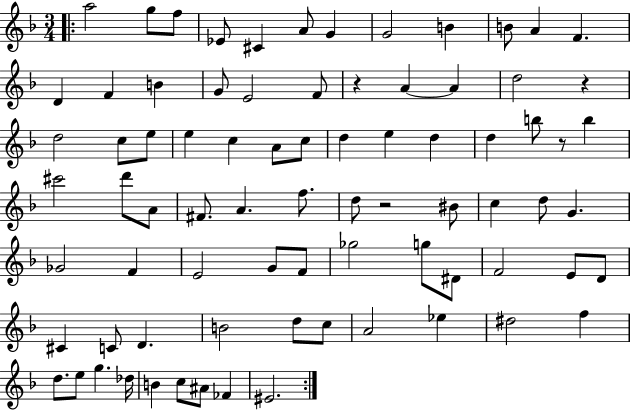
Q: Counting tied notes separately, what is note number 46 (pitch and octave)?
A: Gb4